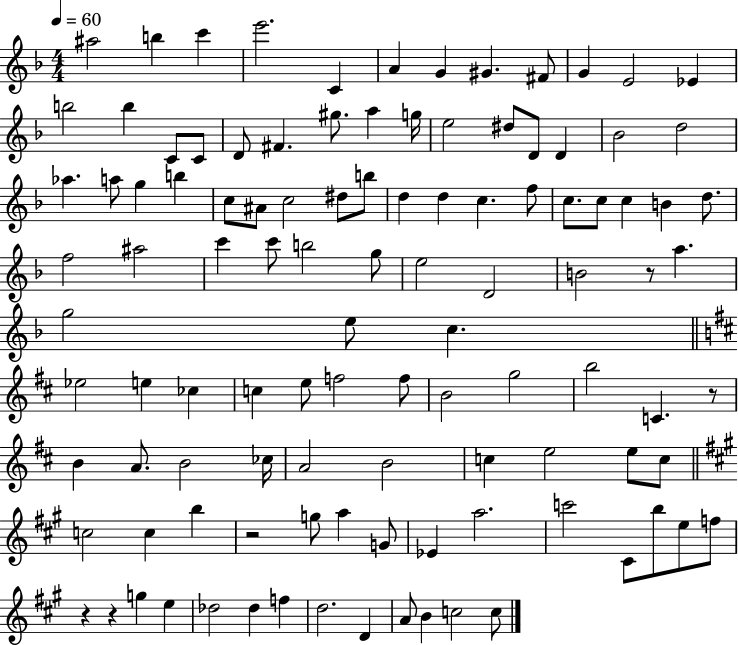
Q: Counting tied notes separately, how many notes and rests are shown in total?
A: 108